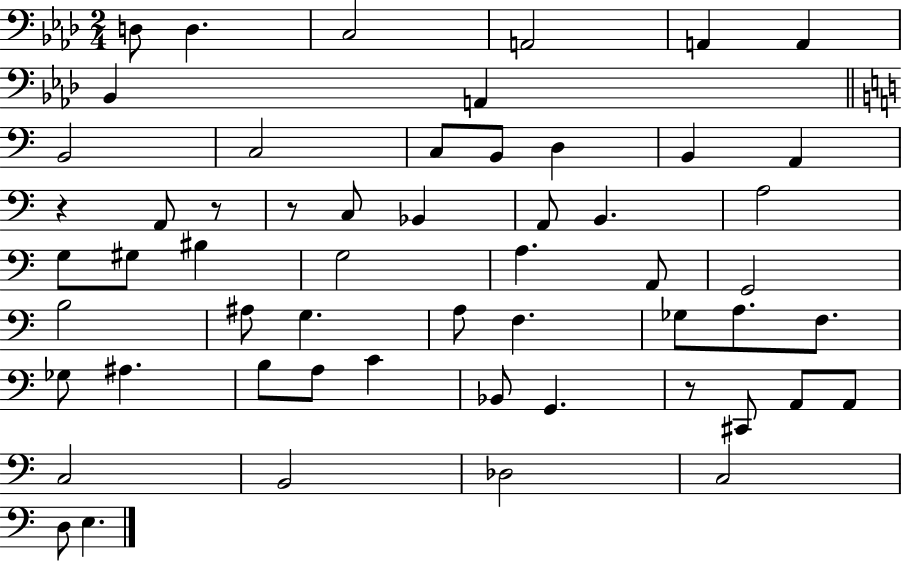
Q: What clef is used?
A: bass